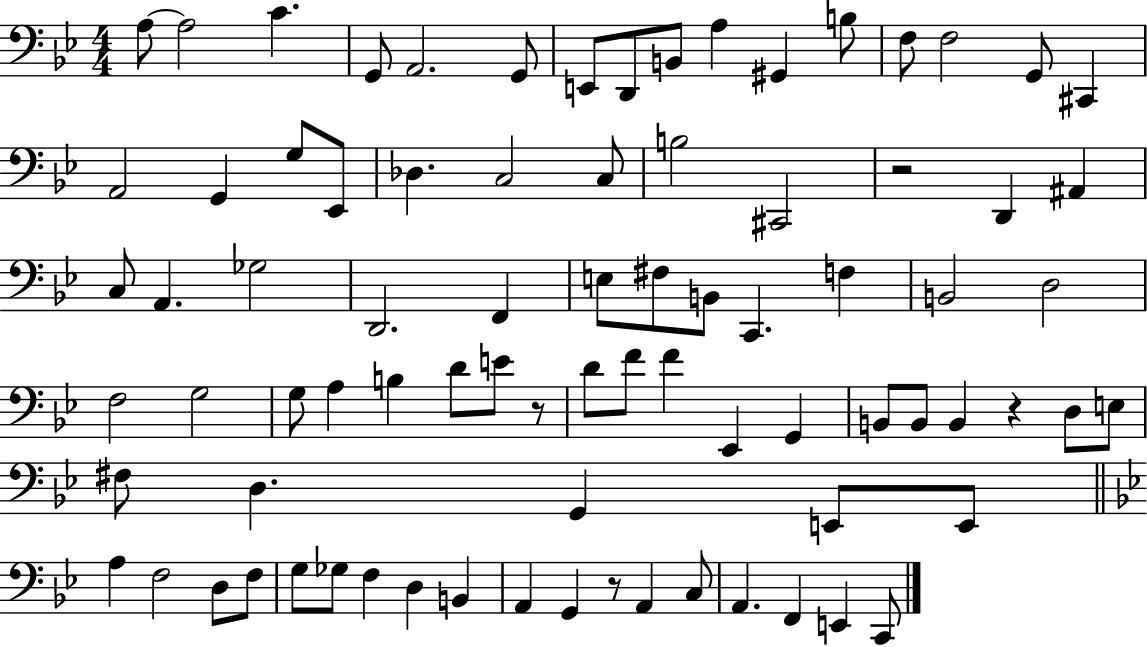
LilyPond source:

{
  \clef bass
  \numericTimeSignature
  \time 4/4
  \key bes \major
  a8~ a2 c'4. | g,8 a,2. g,8 | e,8 d,8 b,8 a4 gis,4 b8 | f8 f2 g,8 cis,4 | \break a,2 g,4 g8 ees,8 | des4. c2 c8 | b2 cis,2 | r2 d,4 ais,4 | \break c8 a,4. ges2 | d,2. f,4 | e8 fis8 b,8 c,4. f4 | b,2 d2 | \break f2 g2 | g8 a4 b4 d'8 e'8 r8 | d'8 f'8 f'4 ees,4 g,4 | b,8 b,8 b,4 r4 d8 e8 | \break fis8 d4. g,4 e,8 e,8 | \bar "||" \break \key bes \major a4 f2 d8 f8 | g8 ges8 f4 d4 b,4 | a,4 g,4 r8 a,4 c8 | a,4. f,4 e,4 c,8 | \break \bar "|."
}